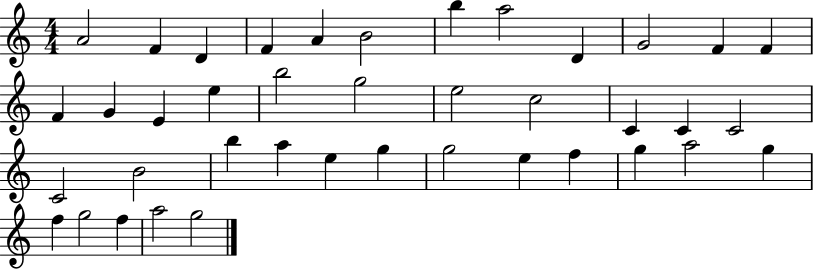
A4/h F4/q D4/q F4/q A4/q B4/h B5/q A5/h D4/q G4/h F4/q F4/q F4/q G4/q E4/q E5/q B5/h G5/h E5/h C5/h C4/q C4/q C4/h C4/h B4/h B5/q A5/q E5/q G5/q G5/h E5/q F5/q G5/q A5/h G5/q F5/q G5/h F5/q A5/h G5/h